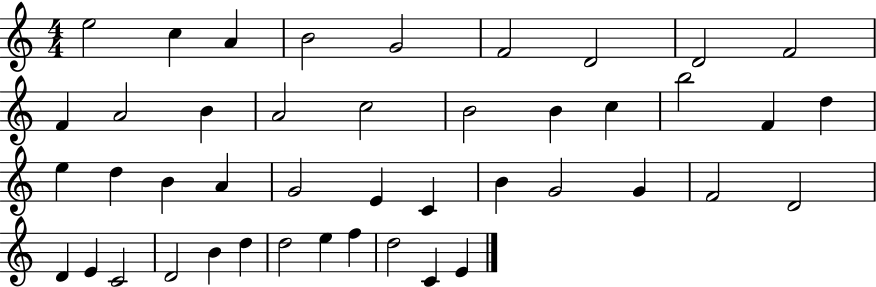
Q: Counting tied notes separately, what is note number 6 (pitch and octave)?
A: F4